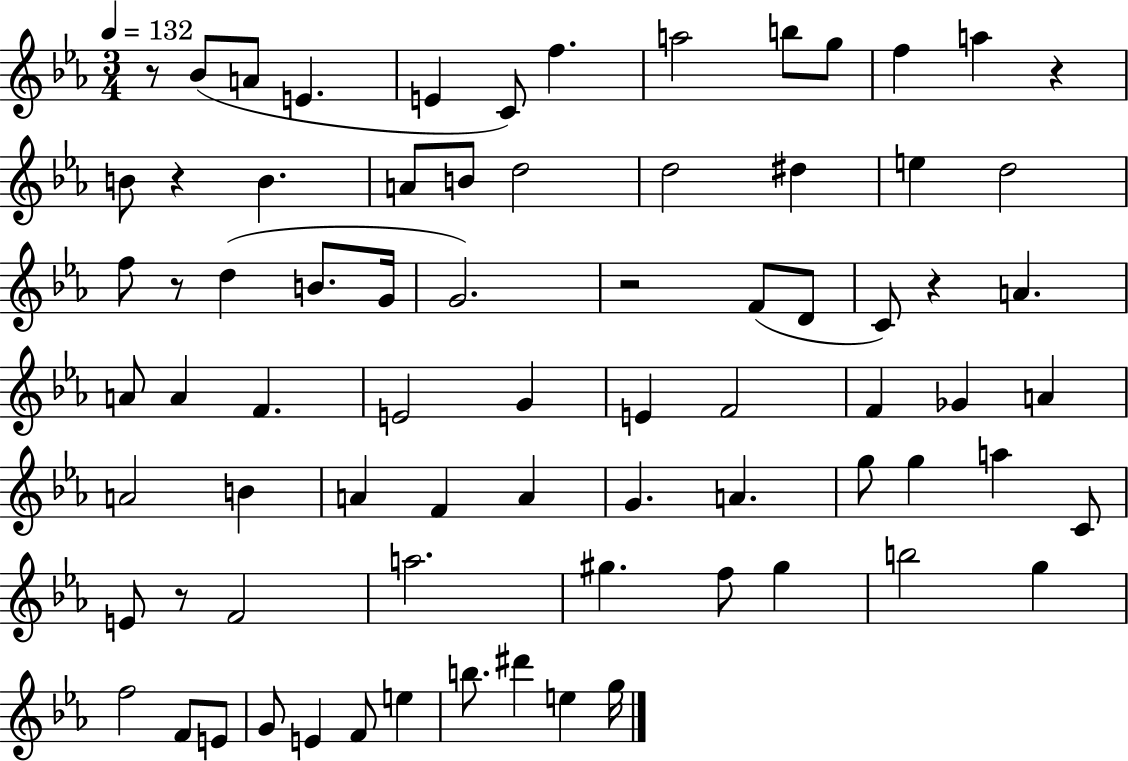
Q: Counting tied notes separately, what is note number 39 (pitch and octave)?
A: A4